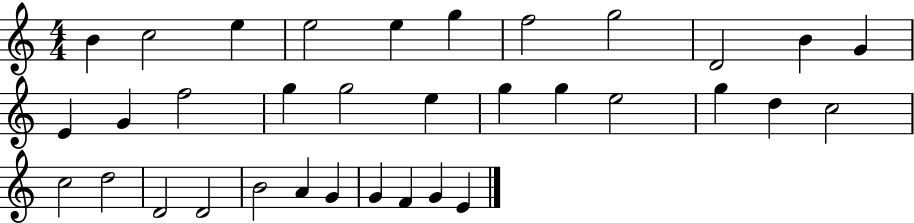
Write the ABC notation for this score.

X:1
T:
M:4/4
L:1/8
K:C
B2 c4 e2 | e4 e2 g2 | f4 g4 | D4 B2 G2 |
E2 G2 f4 | g2 g4 e2 | g2 g2 e4 | g2 d2 c4 |
c4 d4 | D4 D4 | B4 A2 G2 | G2 F2 G2 E2 |]